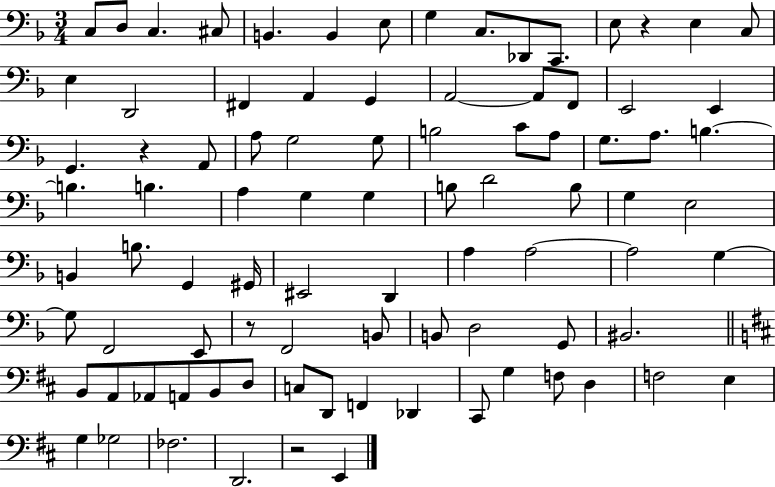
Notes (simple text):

C3/e D3/e C3/q. C#3/e B2/q. B2/q E3/e G3/q C3/e. Db2/e C2/e. E3/e R/q E3/q C3/e E3/q D2/h F#2/q A2/q G2/q A2/h A2/e F2/e E2/h E2/q G2/q. R/q A2/e A3/e G3/h G3/e B3/h C4/e A3/e G3/e. A3/e. B3/q. B3/q. B3/q. A3/q G3/q G3/q B3/e D4/h B3/e G3/q E3/h B2/q B3/e. G2/q G#2/s E#2/h D2/q A3/q A3/h A3/h G3/q G3/e F2/h E2/e R/e F2/h B2/e B2/e D3/h G2/e B#2/h. B2/e A2/e Ab2/e A2/e B2/e D3/e C3/e D2/e F2/q Db2/q C#2/e G3/q F3/e D3/q F3/h E3/q G3/q Gb3/h Fb3/h. D2/h. R/h E2/q